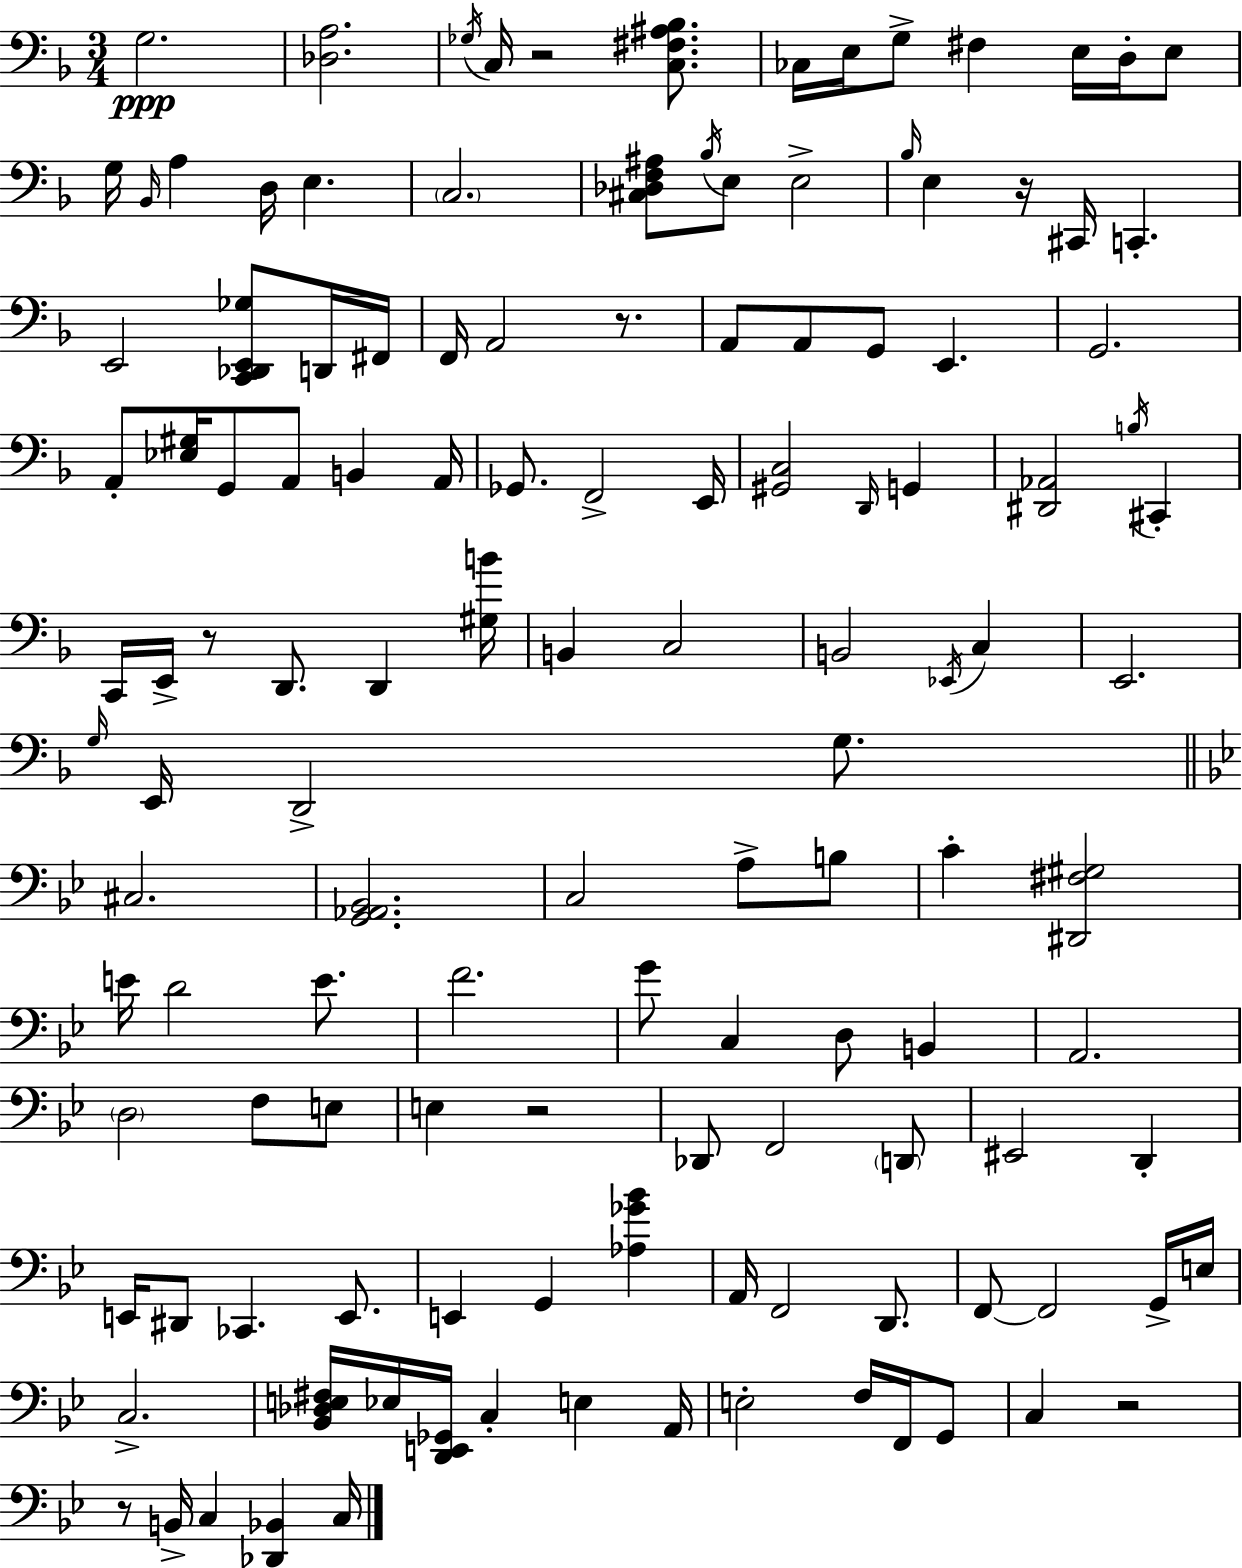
X:1
T:
M:3/4
L:1/8
K:F clef=bass
!ppp!G,6 | [_D,A,]6 | {/_G,/2} C,/2 z4 [C,^F,^A,B,]3/2 | _C,/2 E,/2 !accent!G, ^F,2 E,/2 .D,/2 E, |
G,/2 {B,,/2} A,2 D,/2 E,3 | C,6 | [^C,_D,F,^A,] {/B,/2} E, !accent!E,4 | {B,/2} E,2 z/2 ^C,,/2 .=C,,3 |
E,,4 [C,,_D,,E,,_G,] =D,,/2 ^F,,/2 | F,,/2 A,,4 z3/2 | A,, A,, G,, E,,3 | G,,6 |
.A,, [_E,^G,]/2 =G,, A,, =B,,2 A,,/2 | _G,,3/2 !accent!F,,4 E,,/2 | [^G,,C,]4 {D,,/2} =G,,2 | [^D,,_A,,]4 {/=B,/2} .^C,,2 |
C,,/2 !accent!E,,/2 z D,,3/2 D,,2 [^G,=B]/2 | =B,,2 C,4 | =B,,4 {/_E,,/2} C,2 | E,,6 |
{G,/2} E,,/2 !accent!D,,4 G,3/2 ||
K:Bb clef=bass
^C,6 | [G,,_A,,B,,]6 | C,4 !accent!A, =B, | .C2 [^D,,^F,^G,]4 |
=E/2 D4 =E3/2 | F6 | G C,2 D, =B,,2 | A,,6 |
D,4 F, =E, | =E,2 z4 | _D,, F,,4 =D,, | ^E,,4 .D,,2 |
=E,,/2 ^D,, _C,,3 =E,,3/2 | =E,,2 G,,2 [_A,_GB]2 | A,,/2 F,,4 D,,3/2 | F,,- F,,4 !accent!G,,/2 =E,/2 |
!accent!C,6 | [B,,_D,=E,^F,]/2 _E,/2 [=D,,=E,,_G,,]/2 .C,2 =E,2 A,,/2 | .=E,4 F,/2 F,,/2 G,, | C,2 z4 |
z !accent!=B,,/2 C,2 [_D,,_B,,]2 C,/2 |]